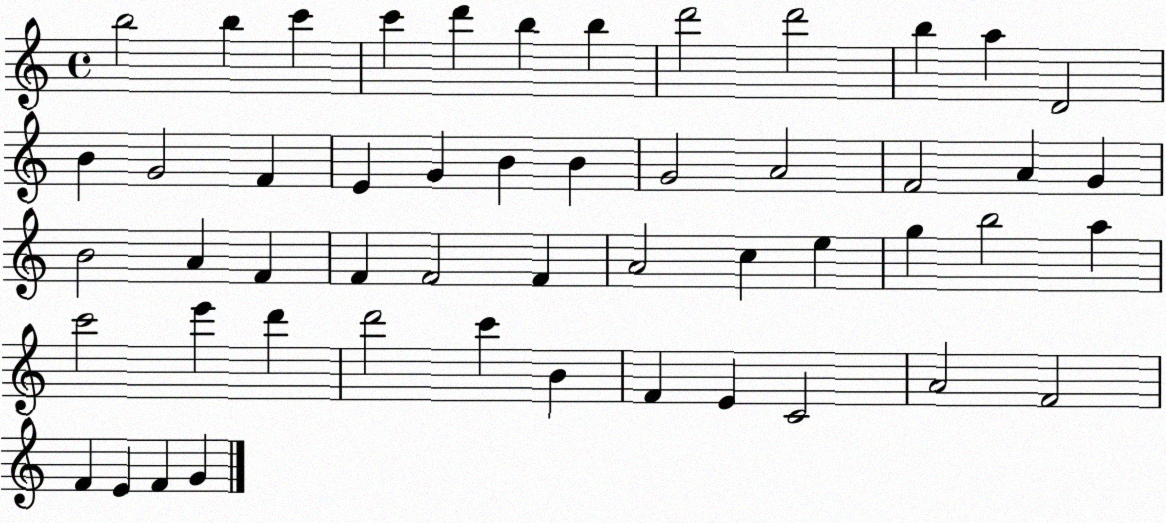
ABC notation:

X:1
T:
M:C
L:1/8
K:C
b4 b2 c'2 | c'2 d'2 b2 b2 | d'4 d'4 | b2 a2 D4 |
B2 G4 F2 | E2 G2 B2 B2 | G4 A4 | F4 A2 G2 |
B4 A2 F2 | F2 F4 F2 | A4 c2 e2 | g2 b4 a2 |
c'4 e'2 d'2 | d'4 c'2 B2 | F2 E2 C4 | A4 F4 |
F2 E2 F2 G2 |]